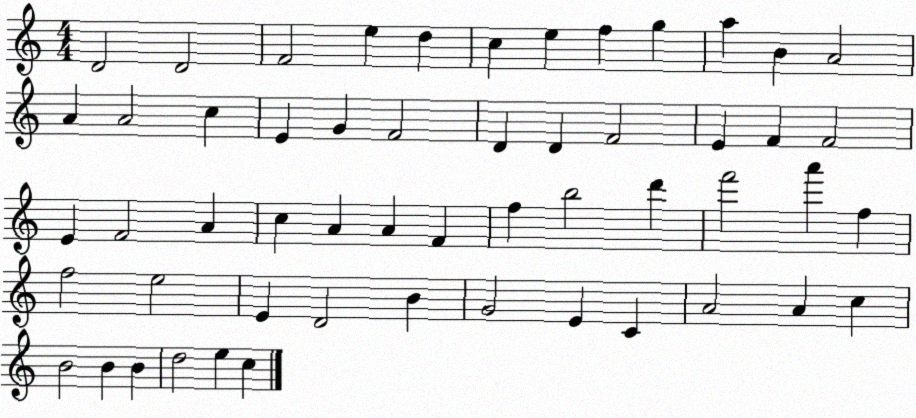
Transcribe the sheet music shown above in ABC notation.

X:1
T:
M:4/4
L:1/8
K:C
D4 D4 | F4 e2 d2 | c2 e2 f2 g2 | a2 B2 A4 |
A2 A4 c2 | E2 G2 F4 | D2 D2 F4 | E2 F2 F4 |
E2 F4 A2 | c2 A2 A2 F2 | f2 b4 d'2 | f'4 a'2 f2 |
f4 e4 | E2 D4 B2 | G4 E2 C2 | A4 A2 c2 |
B4 B2 B2 | d4 e2 c2 |]